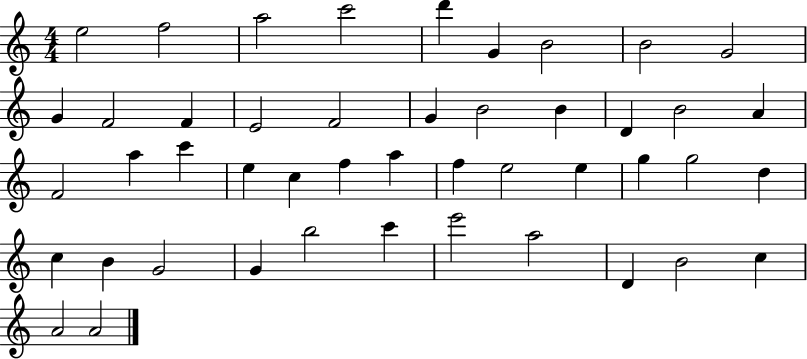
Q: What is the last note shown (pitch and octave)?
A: A4